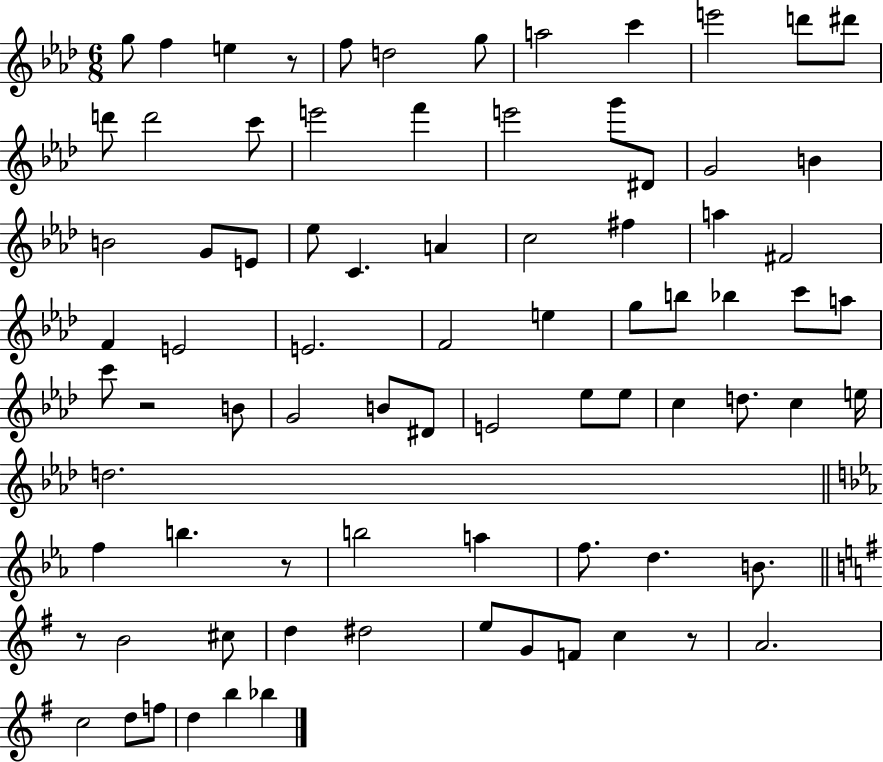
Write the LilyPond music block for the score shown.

{
  \clef treble
  \numericTimeSignature
  \time 6/8
  \key aes \major
  g''8 f''4 e''4 r8 | f''8 d''2 g''8 | a''2 c'''4 | e'''2 d'''8 dis'''8 | \break d'''8 d'''2 c'''8 | e'''2 f'''4 | e'''2 g'''8 dis'8 | g'2 b'4 | \break b'2 g'8 e'8 | ees''8 c'4. a'4 | c''2 fis''4 | a''4 fis'2 | \break f'4 e'2 | e'2. | f'2 e''4 | g''8 b''8 bes''4 c'''8 a''8 | \break c'''8 r2 b'8 | g'2 b'8 dis'8 | e'2 ees''8 ees''8 | c''4 d''8. c''4 e''16 | \break d''2. | \bar "||" \break \key c \minor f''4 b''4. r8 | b''2 a''4 | f''8. d''4. b'8. | \bar "||" \break \key g \major r8 b'2 cis''8 | d''4 dis''2 | e''8 g'8 f'8 c''4 r8 | a'2. | \break c''2 d''8 f''8 | d''4 b''4 bes''4 | \bar "|."
}